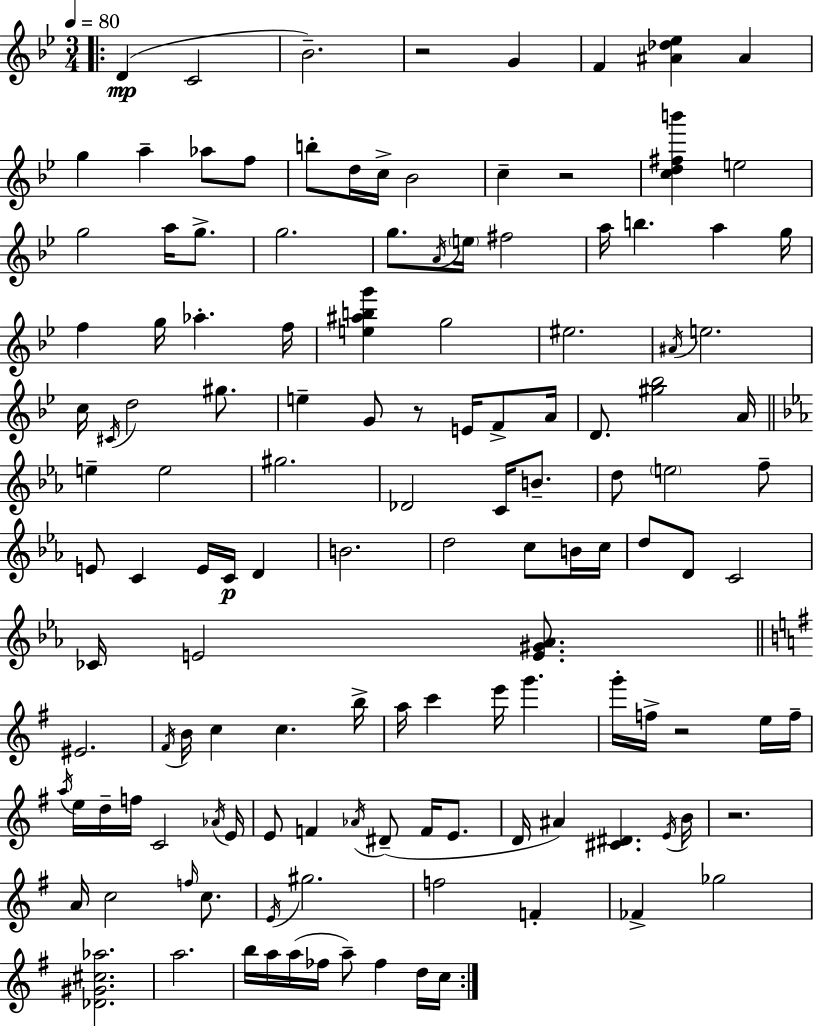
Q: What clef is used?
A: treble